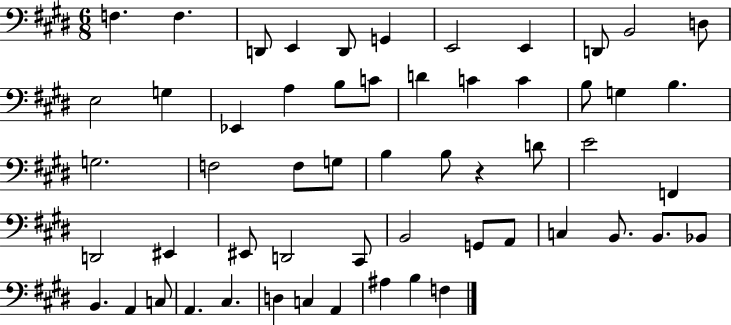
F3/q. F3/q. D2/e E2/q D2/e G2/q E2/h E2/q D2/e B2/h D3/e E3/h G3/q Eb2/q A3/q B3/e C4/e D4/q C4/q C4/q B3/e G3/q B3/q. G3/h. F3/h F3/e G3/e B3/q B3/e R/q D4/e E4/h F2/q D2/h E#2/q E#2/e D2/h C#2/e B2/h G2/e A2/e C3/q B2/e. B2/e. Bb2/e B2/q. A2/q C3/e A2/q. C#3/q. D3/q C3/q A2/q A#3/q B3/q F3/q